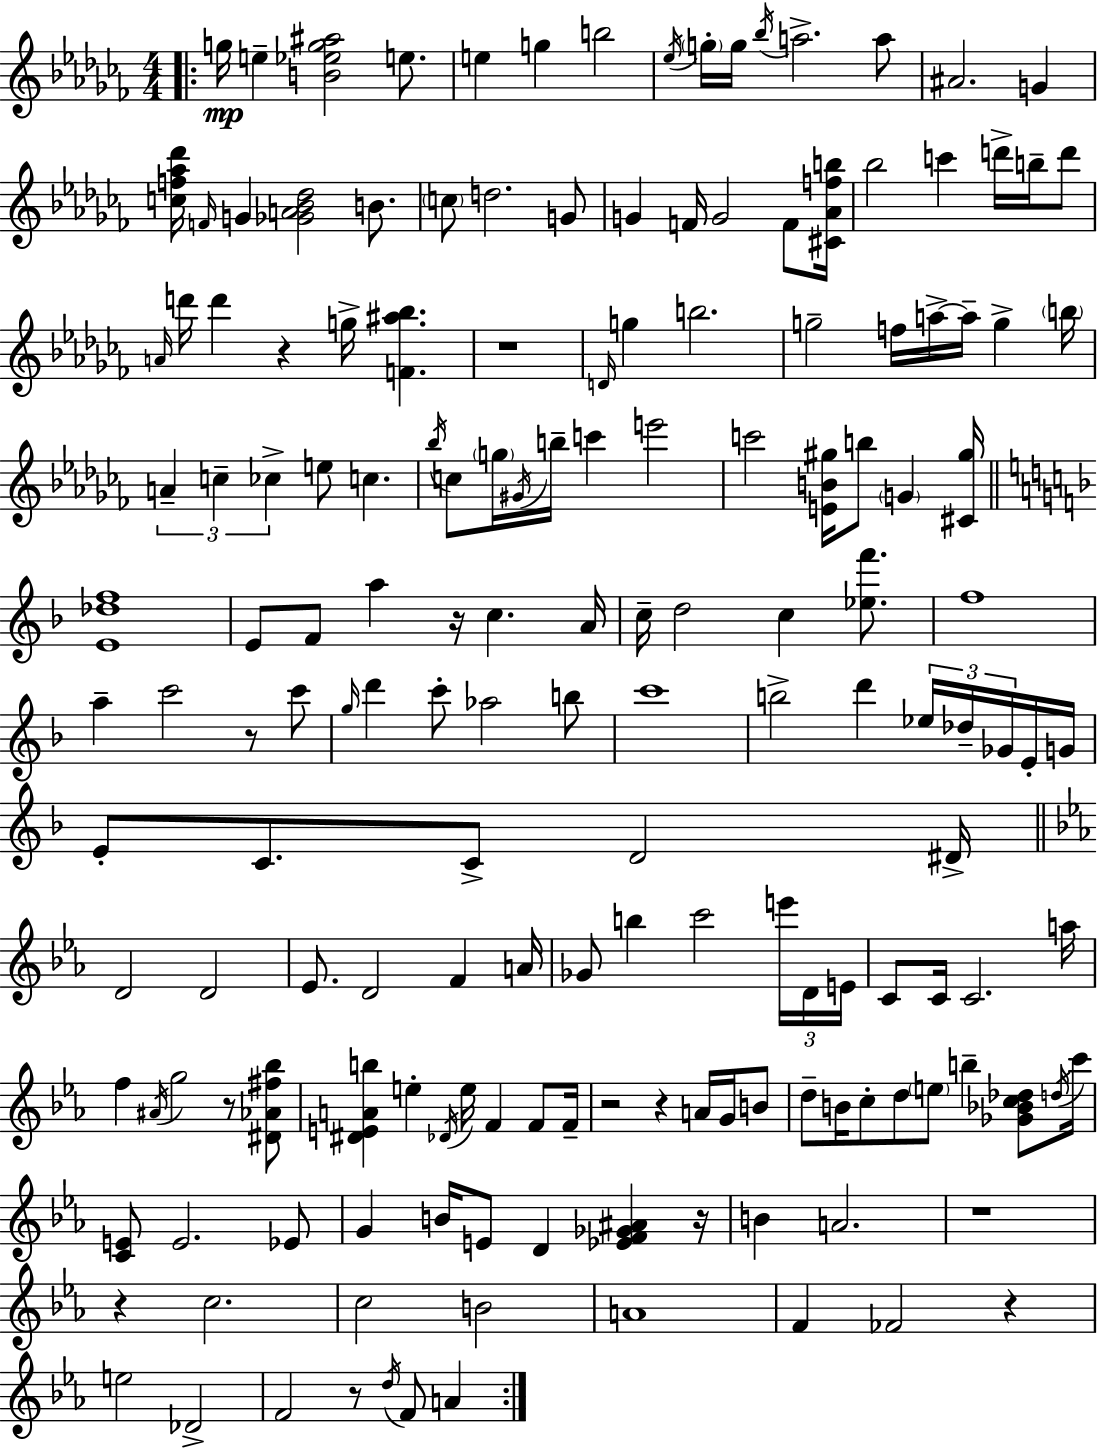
G5/s E5/q [B4,Eb5,G5,A#5]/h E5/e. E5/q G5/q B5/h {Eb5/s} G5/s G5/s {Bb5/s} A5/h. A5/e A#4/h. G4/q [C5,F5,Ab5,Db6]/s {F4/s} G4/q [Gb4,A4,Bb4,Db5]/h B4/e. C5/e D5/h. G4/e G4/q F4/s G4/h F4/e [C#4,Ab4,F5,B5]/s Bb5/h C6/q D6/s B5/s D6/e {A4/s} D6/s D6/q R/q G5/s [F4,A#5,Bb5]/q. R/w {D4/s} G5/q B5/h. G5/h F5/s A5/s A5/s G5/q B5/s 3(A4/q C5/q Cb5/q) E5/e C5/q. {Bb5/s} C5/e G5/s {G#4/s} B5/s C6/q E6/h C6/h [E4,B4,G#5]/s B5/e G4/q [C#4,G#5]/s [E4,Db5,F5]/w E4/e F4/e A5/q R/s C5/q. A4/s C5/s D5/h C5/q [Eb5,F6]/e. F5/w A5/q C6/h R/e C6/e {G5/s} D6/q C6/e Ab5/h B5/e C6/w B5/h D6/q 3(Eb5/s Db5/s Gb4/s) E4/s G4/s E4/e C4/e. C4/e D4/h D#4/s D4/h D4/h Eb4/e. D4/h F4/q A4/s Gb4/e B5/q C6/h 3(E6/s D4/s E4/s) C4/e C4/s C4/h. A5/s F5/q {A#4/s} G5/h R/e [D#4,Ab4,F#5,Bb5]/e [D#4,E4,A4,B5]/q E5/q {Db4/s} E5/s F4/q F4/e F4/s R/h R/q A4/s G4/s B4/e D5/e B4/s C5/e D5/e E5/e B5/q [Gb4,Bb4,C5,Db5]/e {D5/s} C6/s [C4,E4]/e E4/h. Eb4/e G4/q B4/s E4/e D4/q [Eb4,F4,Gb4,A#4]/q R/s B4/q A4/h. R/w R/q C5/h. C5/h B4/h A4/w F4/q Fb4/h R/q E5/h Db4/h F4/h R/e {D5/s} F4/e A4/q